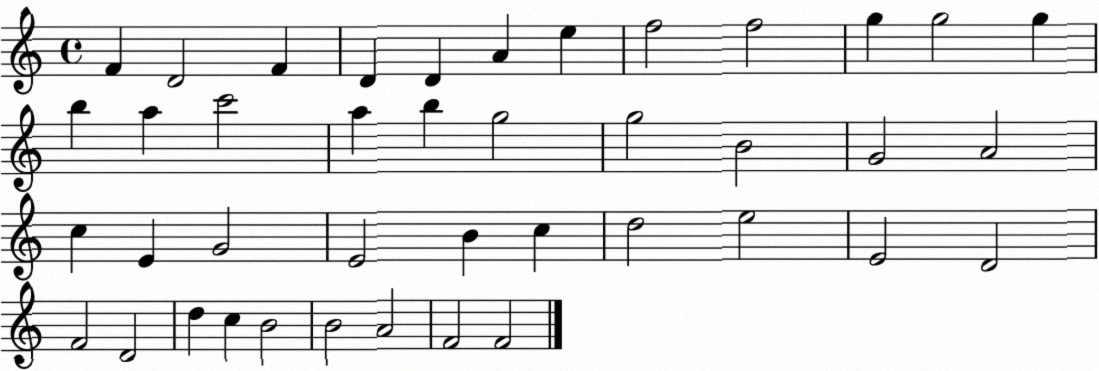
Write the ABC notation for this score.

X:1
T:
M:C
L:1/8
K:C
F2 D4 F2 | D2 D2 A2 e2 | f4 f4 | g2 g4 g2 |
b2 a2 c'4 | a2 b2 g4 | g4 B4 | G4 A4 |
c2 E2 G4 | E4 B2 c2 | d4 e4 | E4 D4 |
F4 D4 | d2 c2 B4 | B4 A4 | F4 F4 |]